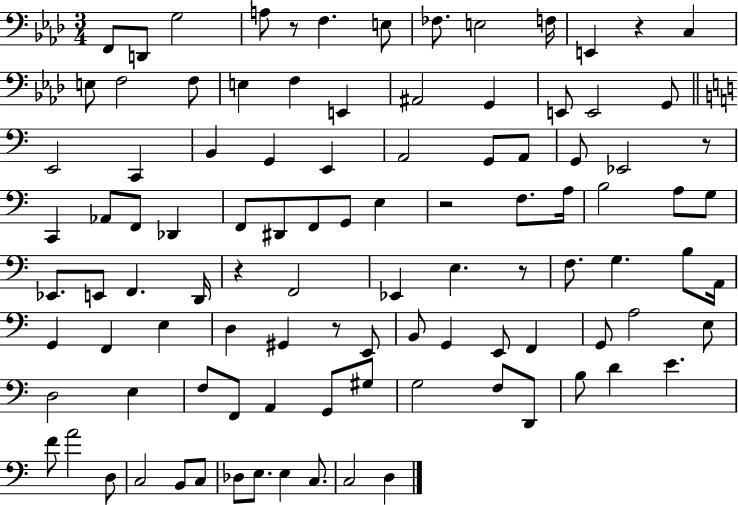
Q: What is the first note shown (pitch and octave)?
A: F2